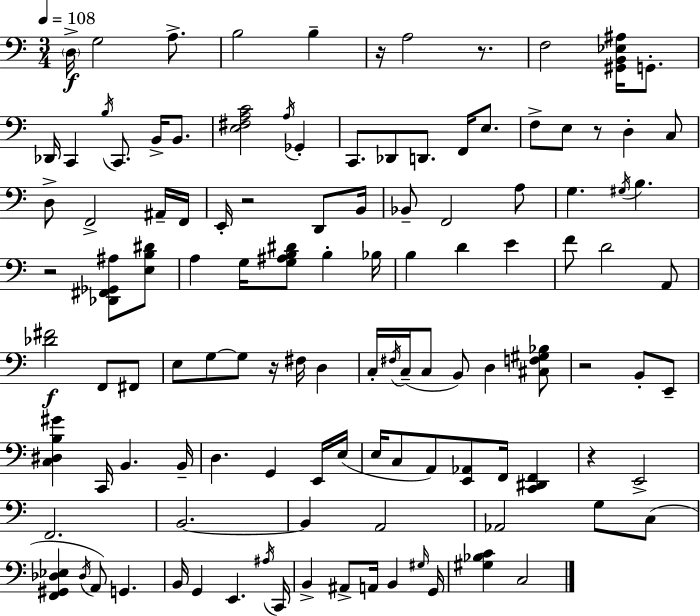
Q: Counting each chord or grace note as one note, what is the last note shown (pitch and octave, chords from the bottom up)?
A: C3